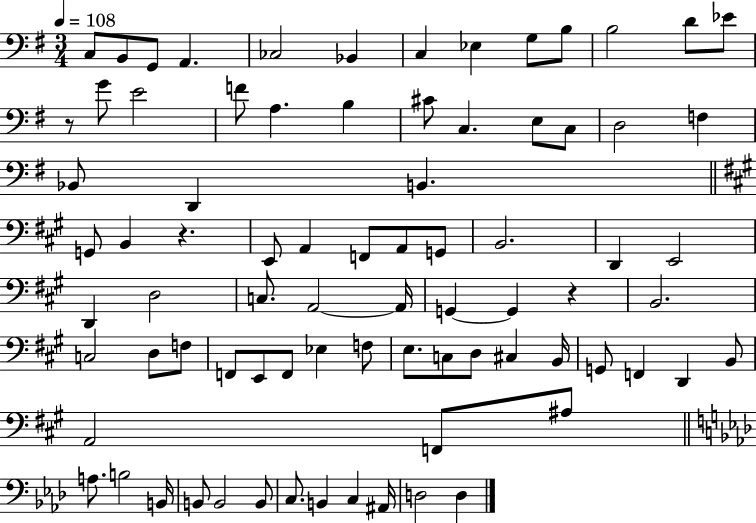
C3/e B2/e G2/e A2/q. Cb3/h Bb2/q C3/q Eb3/q G3/e B3/e B3/h D4/e Eb4/e R/e G4/e E4/h F4/e A3/q. B3/q C#4/e C3/q. E3/e C3/e D3/h F3/q Bb2/e D2/q B2/q. G2/e B2/q R/q. E2/e A2/q F2/e A2/e G2/e B2/h. D2/q E2/h D2/q D3/h C3/e. A2/h A2/s G2/q G2/q R/q B2/h. C3/h D3/e F3/e F2/e E2/e F2/e Eb3/q F3/e E3/e. C3/e D3/e C#3/q B2/s G2/e F2/q D2/q B2/e A2/h F2/e A#3/e A3/e. B3/h B2/s B2/e B2/h B2/e C3/e. B2/q C3/q A#2/s D3/h D3/q